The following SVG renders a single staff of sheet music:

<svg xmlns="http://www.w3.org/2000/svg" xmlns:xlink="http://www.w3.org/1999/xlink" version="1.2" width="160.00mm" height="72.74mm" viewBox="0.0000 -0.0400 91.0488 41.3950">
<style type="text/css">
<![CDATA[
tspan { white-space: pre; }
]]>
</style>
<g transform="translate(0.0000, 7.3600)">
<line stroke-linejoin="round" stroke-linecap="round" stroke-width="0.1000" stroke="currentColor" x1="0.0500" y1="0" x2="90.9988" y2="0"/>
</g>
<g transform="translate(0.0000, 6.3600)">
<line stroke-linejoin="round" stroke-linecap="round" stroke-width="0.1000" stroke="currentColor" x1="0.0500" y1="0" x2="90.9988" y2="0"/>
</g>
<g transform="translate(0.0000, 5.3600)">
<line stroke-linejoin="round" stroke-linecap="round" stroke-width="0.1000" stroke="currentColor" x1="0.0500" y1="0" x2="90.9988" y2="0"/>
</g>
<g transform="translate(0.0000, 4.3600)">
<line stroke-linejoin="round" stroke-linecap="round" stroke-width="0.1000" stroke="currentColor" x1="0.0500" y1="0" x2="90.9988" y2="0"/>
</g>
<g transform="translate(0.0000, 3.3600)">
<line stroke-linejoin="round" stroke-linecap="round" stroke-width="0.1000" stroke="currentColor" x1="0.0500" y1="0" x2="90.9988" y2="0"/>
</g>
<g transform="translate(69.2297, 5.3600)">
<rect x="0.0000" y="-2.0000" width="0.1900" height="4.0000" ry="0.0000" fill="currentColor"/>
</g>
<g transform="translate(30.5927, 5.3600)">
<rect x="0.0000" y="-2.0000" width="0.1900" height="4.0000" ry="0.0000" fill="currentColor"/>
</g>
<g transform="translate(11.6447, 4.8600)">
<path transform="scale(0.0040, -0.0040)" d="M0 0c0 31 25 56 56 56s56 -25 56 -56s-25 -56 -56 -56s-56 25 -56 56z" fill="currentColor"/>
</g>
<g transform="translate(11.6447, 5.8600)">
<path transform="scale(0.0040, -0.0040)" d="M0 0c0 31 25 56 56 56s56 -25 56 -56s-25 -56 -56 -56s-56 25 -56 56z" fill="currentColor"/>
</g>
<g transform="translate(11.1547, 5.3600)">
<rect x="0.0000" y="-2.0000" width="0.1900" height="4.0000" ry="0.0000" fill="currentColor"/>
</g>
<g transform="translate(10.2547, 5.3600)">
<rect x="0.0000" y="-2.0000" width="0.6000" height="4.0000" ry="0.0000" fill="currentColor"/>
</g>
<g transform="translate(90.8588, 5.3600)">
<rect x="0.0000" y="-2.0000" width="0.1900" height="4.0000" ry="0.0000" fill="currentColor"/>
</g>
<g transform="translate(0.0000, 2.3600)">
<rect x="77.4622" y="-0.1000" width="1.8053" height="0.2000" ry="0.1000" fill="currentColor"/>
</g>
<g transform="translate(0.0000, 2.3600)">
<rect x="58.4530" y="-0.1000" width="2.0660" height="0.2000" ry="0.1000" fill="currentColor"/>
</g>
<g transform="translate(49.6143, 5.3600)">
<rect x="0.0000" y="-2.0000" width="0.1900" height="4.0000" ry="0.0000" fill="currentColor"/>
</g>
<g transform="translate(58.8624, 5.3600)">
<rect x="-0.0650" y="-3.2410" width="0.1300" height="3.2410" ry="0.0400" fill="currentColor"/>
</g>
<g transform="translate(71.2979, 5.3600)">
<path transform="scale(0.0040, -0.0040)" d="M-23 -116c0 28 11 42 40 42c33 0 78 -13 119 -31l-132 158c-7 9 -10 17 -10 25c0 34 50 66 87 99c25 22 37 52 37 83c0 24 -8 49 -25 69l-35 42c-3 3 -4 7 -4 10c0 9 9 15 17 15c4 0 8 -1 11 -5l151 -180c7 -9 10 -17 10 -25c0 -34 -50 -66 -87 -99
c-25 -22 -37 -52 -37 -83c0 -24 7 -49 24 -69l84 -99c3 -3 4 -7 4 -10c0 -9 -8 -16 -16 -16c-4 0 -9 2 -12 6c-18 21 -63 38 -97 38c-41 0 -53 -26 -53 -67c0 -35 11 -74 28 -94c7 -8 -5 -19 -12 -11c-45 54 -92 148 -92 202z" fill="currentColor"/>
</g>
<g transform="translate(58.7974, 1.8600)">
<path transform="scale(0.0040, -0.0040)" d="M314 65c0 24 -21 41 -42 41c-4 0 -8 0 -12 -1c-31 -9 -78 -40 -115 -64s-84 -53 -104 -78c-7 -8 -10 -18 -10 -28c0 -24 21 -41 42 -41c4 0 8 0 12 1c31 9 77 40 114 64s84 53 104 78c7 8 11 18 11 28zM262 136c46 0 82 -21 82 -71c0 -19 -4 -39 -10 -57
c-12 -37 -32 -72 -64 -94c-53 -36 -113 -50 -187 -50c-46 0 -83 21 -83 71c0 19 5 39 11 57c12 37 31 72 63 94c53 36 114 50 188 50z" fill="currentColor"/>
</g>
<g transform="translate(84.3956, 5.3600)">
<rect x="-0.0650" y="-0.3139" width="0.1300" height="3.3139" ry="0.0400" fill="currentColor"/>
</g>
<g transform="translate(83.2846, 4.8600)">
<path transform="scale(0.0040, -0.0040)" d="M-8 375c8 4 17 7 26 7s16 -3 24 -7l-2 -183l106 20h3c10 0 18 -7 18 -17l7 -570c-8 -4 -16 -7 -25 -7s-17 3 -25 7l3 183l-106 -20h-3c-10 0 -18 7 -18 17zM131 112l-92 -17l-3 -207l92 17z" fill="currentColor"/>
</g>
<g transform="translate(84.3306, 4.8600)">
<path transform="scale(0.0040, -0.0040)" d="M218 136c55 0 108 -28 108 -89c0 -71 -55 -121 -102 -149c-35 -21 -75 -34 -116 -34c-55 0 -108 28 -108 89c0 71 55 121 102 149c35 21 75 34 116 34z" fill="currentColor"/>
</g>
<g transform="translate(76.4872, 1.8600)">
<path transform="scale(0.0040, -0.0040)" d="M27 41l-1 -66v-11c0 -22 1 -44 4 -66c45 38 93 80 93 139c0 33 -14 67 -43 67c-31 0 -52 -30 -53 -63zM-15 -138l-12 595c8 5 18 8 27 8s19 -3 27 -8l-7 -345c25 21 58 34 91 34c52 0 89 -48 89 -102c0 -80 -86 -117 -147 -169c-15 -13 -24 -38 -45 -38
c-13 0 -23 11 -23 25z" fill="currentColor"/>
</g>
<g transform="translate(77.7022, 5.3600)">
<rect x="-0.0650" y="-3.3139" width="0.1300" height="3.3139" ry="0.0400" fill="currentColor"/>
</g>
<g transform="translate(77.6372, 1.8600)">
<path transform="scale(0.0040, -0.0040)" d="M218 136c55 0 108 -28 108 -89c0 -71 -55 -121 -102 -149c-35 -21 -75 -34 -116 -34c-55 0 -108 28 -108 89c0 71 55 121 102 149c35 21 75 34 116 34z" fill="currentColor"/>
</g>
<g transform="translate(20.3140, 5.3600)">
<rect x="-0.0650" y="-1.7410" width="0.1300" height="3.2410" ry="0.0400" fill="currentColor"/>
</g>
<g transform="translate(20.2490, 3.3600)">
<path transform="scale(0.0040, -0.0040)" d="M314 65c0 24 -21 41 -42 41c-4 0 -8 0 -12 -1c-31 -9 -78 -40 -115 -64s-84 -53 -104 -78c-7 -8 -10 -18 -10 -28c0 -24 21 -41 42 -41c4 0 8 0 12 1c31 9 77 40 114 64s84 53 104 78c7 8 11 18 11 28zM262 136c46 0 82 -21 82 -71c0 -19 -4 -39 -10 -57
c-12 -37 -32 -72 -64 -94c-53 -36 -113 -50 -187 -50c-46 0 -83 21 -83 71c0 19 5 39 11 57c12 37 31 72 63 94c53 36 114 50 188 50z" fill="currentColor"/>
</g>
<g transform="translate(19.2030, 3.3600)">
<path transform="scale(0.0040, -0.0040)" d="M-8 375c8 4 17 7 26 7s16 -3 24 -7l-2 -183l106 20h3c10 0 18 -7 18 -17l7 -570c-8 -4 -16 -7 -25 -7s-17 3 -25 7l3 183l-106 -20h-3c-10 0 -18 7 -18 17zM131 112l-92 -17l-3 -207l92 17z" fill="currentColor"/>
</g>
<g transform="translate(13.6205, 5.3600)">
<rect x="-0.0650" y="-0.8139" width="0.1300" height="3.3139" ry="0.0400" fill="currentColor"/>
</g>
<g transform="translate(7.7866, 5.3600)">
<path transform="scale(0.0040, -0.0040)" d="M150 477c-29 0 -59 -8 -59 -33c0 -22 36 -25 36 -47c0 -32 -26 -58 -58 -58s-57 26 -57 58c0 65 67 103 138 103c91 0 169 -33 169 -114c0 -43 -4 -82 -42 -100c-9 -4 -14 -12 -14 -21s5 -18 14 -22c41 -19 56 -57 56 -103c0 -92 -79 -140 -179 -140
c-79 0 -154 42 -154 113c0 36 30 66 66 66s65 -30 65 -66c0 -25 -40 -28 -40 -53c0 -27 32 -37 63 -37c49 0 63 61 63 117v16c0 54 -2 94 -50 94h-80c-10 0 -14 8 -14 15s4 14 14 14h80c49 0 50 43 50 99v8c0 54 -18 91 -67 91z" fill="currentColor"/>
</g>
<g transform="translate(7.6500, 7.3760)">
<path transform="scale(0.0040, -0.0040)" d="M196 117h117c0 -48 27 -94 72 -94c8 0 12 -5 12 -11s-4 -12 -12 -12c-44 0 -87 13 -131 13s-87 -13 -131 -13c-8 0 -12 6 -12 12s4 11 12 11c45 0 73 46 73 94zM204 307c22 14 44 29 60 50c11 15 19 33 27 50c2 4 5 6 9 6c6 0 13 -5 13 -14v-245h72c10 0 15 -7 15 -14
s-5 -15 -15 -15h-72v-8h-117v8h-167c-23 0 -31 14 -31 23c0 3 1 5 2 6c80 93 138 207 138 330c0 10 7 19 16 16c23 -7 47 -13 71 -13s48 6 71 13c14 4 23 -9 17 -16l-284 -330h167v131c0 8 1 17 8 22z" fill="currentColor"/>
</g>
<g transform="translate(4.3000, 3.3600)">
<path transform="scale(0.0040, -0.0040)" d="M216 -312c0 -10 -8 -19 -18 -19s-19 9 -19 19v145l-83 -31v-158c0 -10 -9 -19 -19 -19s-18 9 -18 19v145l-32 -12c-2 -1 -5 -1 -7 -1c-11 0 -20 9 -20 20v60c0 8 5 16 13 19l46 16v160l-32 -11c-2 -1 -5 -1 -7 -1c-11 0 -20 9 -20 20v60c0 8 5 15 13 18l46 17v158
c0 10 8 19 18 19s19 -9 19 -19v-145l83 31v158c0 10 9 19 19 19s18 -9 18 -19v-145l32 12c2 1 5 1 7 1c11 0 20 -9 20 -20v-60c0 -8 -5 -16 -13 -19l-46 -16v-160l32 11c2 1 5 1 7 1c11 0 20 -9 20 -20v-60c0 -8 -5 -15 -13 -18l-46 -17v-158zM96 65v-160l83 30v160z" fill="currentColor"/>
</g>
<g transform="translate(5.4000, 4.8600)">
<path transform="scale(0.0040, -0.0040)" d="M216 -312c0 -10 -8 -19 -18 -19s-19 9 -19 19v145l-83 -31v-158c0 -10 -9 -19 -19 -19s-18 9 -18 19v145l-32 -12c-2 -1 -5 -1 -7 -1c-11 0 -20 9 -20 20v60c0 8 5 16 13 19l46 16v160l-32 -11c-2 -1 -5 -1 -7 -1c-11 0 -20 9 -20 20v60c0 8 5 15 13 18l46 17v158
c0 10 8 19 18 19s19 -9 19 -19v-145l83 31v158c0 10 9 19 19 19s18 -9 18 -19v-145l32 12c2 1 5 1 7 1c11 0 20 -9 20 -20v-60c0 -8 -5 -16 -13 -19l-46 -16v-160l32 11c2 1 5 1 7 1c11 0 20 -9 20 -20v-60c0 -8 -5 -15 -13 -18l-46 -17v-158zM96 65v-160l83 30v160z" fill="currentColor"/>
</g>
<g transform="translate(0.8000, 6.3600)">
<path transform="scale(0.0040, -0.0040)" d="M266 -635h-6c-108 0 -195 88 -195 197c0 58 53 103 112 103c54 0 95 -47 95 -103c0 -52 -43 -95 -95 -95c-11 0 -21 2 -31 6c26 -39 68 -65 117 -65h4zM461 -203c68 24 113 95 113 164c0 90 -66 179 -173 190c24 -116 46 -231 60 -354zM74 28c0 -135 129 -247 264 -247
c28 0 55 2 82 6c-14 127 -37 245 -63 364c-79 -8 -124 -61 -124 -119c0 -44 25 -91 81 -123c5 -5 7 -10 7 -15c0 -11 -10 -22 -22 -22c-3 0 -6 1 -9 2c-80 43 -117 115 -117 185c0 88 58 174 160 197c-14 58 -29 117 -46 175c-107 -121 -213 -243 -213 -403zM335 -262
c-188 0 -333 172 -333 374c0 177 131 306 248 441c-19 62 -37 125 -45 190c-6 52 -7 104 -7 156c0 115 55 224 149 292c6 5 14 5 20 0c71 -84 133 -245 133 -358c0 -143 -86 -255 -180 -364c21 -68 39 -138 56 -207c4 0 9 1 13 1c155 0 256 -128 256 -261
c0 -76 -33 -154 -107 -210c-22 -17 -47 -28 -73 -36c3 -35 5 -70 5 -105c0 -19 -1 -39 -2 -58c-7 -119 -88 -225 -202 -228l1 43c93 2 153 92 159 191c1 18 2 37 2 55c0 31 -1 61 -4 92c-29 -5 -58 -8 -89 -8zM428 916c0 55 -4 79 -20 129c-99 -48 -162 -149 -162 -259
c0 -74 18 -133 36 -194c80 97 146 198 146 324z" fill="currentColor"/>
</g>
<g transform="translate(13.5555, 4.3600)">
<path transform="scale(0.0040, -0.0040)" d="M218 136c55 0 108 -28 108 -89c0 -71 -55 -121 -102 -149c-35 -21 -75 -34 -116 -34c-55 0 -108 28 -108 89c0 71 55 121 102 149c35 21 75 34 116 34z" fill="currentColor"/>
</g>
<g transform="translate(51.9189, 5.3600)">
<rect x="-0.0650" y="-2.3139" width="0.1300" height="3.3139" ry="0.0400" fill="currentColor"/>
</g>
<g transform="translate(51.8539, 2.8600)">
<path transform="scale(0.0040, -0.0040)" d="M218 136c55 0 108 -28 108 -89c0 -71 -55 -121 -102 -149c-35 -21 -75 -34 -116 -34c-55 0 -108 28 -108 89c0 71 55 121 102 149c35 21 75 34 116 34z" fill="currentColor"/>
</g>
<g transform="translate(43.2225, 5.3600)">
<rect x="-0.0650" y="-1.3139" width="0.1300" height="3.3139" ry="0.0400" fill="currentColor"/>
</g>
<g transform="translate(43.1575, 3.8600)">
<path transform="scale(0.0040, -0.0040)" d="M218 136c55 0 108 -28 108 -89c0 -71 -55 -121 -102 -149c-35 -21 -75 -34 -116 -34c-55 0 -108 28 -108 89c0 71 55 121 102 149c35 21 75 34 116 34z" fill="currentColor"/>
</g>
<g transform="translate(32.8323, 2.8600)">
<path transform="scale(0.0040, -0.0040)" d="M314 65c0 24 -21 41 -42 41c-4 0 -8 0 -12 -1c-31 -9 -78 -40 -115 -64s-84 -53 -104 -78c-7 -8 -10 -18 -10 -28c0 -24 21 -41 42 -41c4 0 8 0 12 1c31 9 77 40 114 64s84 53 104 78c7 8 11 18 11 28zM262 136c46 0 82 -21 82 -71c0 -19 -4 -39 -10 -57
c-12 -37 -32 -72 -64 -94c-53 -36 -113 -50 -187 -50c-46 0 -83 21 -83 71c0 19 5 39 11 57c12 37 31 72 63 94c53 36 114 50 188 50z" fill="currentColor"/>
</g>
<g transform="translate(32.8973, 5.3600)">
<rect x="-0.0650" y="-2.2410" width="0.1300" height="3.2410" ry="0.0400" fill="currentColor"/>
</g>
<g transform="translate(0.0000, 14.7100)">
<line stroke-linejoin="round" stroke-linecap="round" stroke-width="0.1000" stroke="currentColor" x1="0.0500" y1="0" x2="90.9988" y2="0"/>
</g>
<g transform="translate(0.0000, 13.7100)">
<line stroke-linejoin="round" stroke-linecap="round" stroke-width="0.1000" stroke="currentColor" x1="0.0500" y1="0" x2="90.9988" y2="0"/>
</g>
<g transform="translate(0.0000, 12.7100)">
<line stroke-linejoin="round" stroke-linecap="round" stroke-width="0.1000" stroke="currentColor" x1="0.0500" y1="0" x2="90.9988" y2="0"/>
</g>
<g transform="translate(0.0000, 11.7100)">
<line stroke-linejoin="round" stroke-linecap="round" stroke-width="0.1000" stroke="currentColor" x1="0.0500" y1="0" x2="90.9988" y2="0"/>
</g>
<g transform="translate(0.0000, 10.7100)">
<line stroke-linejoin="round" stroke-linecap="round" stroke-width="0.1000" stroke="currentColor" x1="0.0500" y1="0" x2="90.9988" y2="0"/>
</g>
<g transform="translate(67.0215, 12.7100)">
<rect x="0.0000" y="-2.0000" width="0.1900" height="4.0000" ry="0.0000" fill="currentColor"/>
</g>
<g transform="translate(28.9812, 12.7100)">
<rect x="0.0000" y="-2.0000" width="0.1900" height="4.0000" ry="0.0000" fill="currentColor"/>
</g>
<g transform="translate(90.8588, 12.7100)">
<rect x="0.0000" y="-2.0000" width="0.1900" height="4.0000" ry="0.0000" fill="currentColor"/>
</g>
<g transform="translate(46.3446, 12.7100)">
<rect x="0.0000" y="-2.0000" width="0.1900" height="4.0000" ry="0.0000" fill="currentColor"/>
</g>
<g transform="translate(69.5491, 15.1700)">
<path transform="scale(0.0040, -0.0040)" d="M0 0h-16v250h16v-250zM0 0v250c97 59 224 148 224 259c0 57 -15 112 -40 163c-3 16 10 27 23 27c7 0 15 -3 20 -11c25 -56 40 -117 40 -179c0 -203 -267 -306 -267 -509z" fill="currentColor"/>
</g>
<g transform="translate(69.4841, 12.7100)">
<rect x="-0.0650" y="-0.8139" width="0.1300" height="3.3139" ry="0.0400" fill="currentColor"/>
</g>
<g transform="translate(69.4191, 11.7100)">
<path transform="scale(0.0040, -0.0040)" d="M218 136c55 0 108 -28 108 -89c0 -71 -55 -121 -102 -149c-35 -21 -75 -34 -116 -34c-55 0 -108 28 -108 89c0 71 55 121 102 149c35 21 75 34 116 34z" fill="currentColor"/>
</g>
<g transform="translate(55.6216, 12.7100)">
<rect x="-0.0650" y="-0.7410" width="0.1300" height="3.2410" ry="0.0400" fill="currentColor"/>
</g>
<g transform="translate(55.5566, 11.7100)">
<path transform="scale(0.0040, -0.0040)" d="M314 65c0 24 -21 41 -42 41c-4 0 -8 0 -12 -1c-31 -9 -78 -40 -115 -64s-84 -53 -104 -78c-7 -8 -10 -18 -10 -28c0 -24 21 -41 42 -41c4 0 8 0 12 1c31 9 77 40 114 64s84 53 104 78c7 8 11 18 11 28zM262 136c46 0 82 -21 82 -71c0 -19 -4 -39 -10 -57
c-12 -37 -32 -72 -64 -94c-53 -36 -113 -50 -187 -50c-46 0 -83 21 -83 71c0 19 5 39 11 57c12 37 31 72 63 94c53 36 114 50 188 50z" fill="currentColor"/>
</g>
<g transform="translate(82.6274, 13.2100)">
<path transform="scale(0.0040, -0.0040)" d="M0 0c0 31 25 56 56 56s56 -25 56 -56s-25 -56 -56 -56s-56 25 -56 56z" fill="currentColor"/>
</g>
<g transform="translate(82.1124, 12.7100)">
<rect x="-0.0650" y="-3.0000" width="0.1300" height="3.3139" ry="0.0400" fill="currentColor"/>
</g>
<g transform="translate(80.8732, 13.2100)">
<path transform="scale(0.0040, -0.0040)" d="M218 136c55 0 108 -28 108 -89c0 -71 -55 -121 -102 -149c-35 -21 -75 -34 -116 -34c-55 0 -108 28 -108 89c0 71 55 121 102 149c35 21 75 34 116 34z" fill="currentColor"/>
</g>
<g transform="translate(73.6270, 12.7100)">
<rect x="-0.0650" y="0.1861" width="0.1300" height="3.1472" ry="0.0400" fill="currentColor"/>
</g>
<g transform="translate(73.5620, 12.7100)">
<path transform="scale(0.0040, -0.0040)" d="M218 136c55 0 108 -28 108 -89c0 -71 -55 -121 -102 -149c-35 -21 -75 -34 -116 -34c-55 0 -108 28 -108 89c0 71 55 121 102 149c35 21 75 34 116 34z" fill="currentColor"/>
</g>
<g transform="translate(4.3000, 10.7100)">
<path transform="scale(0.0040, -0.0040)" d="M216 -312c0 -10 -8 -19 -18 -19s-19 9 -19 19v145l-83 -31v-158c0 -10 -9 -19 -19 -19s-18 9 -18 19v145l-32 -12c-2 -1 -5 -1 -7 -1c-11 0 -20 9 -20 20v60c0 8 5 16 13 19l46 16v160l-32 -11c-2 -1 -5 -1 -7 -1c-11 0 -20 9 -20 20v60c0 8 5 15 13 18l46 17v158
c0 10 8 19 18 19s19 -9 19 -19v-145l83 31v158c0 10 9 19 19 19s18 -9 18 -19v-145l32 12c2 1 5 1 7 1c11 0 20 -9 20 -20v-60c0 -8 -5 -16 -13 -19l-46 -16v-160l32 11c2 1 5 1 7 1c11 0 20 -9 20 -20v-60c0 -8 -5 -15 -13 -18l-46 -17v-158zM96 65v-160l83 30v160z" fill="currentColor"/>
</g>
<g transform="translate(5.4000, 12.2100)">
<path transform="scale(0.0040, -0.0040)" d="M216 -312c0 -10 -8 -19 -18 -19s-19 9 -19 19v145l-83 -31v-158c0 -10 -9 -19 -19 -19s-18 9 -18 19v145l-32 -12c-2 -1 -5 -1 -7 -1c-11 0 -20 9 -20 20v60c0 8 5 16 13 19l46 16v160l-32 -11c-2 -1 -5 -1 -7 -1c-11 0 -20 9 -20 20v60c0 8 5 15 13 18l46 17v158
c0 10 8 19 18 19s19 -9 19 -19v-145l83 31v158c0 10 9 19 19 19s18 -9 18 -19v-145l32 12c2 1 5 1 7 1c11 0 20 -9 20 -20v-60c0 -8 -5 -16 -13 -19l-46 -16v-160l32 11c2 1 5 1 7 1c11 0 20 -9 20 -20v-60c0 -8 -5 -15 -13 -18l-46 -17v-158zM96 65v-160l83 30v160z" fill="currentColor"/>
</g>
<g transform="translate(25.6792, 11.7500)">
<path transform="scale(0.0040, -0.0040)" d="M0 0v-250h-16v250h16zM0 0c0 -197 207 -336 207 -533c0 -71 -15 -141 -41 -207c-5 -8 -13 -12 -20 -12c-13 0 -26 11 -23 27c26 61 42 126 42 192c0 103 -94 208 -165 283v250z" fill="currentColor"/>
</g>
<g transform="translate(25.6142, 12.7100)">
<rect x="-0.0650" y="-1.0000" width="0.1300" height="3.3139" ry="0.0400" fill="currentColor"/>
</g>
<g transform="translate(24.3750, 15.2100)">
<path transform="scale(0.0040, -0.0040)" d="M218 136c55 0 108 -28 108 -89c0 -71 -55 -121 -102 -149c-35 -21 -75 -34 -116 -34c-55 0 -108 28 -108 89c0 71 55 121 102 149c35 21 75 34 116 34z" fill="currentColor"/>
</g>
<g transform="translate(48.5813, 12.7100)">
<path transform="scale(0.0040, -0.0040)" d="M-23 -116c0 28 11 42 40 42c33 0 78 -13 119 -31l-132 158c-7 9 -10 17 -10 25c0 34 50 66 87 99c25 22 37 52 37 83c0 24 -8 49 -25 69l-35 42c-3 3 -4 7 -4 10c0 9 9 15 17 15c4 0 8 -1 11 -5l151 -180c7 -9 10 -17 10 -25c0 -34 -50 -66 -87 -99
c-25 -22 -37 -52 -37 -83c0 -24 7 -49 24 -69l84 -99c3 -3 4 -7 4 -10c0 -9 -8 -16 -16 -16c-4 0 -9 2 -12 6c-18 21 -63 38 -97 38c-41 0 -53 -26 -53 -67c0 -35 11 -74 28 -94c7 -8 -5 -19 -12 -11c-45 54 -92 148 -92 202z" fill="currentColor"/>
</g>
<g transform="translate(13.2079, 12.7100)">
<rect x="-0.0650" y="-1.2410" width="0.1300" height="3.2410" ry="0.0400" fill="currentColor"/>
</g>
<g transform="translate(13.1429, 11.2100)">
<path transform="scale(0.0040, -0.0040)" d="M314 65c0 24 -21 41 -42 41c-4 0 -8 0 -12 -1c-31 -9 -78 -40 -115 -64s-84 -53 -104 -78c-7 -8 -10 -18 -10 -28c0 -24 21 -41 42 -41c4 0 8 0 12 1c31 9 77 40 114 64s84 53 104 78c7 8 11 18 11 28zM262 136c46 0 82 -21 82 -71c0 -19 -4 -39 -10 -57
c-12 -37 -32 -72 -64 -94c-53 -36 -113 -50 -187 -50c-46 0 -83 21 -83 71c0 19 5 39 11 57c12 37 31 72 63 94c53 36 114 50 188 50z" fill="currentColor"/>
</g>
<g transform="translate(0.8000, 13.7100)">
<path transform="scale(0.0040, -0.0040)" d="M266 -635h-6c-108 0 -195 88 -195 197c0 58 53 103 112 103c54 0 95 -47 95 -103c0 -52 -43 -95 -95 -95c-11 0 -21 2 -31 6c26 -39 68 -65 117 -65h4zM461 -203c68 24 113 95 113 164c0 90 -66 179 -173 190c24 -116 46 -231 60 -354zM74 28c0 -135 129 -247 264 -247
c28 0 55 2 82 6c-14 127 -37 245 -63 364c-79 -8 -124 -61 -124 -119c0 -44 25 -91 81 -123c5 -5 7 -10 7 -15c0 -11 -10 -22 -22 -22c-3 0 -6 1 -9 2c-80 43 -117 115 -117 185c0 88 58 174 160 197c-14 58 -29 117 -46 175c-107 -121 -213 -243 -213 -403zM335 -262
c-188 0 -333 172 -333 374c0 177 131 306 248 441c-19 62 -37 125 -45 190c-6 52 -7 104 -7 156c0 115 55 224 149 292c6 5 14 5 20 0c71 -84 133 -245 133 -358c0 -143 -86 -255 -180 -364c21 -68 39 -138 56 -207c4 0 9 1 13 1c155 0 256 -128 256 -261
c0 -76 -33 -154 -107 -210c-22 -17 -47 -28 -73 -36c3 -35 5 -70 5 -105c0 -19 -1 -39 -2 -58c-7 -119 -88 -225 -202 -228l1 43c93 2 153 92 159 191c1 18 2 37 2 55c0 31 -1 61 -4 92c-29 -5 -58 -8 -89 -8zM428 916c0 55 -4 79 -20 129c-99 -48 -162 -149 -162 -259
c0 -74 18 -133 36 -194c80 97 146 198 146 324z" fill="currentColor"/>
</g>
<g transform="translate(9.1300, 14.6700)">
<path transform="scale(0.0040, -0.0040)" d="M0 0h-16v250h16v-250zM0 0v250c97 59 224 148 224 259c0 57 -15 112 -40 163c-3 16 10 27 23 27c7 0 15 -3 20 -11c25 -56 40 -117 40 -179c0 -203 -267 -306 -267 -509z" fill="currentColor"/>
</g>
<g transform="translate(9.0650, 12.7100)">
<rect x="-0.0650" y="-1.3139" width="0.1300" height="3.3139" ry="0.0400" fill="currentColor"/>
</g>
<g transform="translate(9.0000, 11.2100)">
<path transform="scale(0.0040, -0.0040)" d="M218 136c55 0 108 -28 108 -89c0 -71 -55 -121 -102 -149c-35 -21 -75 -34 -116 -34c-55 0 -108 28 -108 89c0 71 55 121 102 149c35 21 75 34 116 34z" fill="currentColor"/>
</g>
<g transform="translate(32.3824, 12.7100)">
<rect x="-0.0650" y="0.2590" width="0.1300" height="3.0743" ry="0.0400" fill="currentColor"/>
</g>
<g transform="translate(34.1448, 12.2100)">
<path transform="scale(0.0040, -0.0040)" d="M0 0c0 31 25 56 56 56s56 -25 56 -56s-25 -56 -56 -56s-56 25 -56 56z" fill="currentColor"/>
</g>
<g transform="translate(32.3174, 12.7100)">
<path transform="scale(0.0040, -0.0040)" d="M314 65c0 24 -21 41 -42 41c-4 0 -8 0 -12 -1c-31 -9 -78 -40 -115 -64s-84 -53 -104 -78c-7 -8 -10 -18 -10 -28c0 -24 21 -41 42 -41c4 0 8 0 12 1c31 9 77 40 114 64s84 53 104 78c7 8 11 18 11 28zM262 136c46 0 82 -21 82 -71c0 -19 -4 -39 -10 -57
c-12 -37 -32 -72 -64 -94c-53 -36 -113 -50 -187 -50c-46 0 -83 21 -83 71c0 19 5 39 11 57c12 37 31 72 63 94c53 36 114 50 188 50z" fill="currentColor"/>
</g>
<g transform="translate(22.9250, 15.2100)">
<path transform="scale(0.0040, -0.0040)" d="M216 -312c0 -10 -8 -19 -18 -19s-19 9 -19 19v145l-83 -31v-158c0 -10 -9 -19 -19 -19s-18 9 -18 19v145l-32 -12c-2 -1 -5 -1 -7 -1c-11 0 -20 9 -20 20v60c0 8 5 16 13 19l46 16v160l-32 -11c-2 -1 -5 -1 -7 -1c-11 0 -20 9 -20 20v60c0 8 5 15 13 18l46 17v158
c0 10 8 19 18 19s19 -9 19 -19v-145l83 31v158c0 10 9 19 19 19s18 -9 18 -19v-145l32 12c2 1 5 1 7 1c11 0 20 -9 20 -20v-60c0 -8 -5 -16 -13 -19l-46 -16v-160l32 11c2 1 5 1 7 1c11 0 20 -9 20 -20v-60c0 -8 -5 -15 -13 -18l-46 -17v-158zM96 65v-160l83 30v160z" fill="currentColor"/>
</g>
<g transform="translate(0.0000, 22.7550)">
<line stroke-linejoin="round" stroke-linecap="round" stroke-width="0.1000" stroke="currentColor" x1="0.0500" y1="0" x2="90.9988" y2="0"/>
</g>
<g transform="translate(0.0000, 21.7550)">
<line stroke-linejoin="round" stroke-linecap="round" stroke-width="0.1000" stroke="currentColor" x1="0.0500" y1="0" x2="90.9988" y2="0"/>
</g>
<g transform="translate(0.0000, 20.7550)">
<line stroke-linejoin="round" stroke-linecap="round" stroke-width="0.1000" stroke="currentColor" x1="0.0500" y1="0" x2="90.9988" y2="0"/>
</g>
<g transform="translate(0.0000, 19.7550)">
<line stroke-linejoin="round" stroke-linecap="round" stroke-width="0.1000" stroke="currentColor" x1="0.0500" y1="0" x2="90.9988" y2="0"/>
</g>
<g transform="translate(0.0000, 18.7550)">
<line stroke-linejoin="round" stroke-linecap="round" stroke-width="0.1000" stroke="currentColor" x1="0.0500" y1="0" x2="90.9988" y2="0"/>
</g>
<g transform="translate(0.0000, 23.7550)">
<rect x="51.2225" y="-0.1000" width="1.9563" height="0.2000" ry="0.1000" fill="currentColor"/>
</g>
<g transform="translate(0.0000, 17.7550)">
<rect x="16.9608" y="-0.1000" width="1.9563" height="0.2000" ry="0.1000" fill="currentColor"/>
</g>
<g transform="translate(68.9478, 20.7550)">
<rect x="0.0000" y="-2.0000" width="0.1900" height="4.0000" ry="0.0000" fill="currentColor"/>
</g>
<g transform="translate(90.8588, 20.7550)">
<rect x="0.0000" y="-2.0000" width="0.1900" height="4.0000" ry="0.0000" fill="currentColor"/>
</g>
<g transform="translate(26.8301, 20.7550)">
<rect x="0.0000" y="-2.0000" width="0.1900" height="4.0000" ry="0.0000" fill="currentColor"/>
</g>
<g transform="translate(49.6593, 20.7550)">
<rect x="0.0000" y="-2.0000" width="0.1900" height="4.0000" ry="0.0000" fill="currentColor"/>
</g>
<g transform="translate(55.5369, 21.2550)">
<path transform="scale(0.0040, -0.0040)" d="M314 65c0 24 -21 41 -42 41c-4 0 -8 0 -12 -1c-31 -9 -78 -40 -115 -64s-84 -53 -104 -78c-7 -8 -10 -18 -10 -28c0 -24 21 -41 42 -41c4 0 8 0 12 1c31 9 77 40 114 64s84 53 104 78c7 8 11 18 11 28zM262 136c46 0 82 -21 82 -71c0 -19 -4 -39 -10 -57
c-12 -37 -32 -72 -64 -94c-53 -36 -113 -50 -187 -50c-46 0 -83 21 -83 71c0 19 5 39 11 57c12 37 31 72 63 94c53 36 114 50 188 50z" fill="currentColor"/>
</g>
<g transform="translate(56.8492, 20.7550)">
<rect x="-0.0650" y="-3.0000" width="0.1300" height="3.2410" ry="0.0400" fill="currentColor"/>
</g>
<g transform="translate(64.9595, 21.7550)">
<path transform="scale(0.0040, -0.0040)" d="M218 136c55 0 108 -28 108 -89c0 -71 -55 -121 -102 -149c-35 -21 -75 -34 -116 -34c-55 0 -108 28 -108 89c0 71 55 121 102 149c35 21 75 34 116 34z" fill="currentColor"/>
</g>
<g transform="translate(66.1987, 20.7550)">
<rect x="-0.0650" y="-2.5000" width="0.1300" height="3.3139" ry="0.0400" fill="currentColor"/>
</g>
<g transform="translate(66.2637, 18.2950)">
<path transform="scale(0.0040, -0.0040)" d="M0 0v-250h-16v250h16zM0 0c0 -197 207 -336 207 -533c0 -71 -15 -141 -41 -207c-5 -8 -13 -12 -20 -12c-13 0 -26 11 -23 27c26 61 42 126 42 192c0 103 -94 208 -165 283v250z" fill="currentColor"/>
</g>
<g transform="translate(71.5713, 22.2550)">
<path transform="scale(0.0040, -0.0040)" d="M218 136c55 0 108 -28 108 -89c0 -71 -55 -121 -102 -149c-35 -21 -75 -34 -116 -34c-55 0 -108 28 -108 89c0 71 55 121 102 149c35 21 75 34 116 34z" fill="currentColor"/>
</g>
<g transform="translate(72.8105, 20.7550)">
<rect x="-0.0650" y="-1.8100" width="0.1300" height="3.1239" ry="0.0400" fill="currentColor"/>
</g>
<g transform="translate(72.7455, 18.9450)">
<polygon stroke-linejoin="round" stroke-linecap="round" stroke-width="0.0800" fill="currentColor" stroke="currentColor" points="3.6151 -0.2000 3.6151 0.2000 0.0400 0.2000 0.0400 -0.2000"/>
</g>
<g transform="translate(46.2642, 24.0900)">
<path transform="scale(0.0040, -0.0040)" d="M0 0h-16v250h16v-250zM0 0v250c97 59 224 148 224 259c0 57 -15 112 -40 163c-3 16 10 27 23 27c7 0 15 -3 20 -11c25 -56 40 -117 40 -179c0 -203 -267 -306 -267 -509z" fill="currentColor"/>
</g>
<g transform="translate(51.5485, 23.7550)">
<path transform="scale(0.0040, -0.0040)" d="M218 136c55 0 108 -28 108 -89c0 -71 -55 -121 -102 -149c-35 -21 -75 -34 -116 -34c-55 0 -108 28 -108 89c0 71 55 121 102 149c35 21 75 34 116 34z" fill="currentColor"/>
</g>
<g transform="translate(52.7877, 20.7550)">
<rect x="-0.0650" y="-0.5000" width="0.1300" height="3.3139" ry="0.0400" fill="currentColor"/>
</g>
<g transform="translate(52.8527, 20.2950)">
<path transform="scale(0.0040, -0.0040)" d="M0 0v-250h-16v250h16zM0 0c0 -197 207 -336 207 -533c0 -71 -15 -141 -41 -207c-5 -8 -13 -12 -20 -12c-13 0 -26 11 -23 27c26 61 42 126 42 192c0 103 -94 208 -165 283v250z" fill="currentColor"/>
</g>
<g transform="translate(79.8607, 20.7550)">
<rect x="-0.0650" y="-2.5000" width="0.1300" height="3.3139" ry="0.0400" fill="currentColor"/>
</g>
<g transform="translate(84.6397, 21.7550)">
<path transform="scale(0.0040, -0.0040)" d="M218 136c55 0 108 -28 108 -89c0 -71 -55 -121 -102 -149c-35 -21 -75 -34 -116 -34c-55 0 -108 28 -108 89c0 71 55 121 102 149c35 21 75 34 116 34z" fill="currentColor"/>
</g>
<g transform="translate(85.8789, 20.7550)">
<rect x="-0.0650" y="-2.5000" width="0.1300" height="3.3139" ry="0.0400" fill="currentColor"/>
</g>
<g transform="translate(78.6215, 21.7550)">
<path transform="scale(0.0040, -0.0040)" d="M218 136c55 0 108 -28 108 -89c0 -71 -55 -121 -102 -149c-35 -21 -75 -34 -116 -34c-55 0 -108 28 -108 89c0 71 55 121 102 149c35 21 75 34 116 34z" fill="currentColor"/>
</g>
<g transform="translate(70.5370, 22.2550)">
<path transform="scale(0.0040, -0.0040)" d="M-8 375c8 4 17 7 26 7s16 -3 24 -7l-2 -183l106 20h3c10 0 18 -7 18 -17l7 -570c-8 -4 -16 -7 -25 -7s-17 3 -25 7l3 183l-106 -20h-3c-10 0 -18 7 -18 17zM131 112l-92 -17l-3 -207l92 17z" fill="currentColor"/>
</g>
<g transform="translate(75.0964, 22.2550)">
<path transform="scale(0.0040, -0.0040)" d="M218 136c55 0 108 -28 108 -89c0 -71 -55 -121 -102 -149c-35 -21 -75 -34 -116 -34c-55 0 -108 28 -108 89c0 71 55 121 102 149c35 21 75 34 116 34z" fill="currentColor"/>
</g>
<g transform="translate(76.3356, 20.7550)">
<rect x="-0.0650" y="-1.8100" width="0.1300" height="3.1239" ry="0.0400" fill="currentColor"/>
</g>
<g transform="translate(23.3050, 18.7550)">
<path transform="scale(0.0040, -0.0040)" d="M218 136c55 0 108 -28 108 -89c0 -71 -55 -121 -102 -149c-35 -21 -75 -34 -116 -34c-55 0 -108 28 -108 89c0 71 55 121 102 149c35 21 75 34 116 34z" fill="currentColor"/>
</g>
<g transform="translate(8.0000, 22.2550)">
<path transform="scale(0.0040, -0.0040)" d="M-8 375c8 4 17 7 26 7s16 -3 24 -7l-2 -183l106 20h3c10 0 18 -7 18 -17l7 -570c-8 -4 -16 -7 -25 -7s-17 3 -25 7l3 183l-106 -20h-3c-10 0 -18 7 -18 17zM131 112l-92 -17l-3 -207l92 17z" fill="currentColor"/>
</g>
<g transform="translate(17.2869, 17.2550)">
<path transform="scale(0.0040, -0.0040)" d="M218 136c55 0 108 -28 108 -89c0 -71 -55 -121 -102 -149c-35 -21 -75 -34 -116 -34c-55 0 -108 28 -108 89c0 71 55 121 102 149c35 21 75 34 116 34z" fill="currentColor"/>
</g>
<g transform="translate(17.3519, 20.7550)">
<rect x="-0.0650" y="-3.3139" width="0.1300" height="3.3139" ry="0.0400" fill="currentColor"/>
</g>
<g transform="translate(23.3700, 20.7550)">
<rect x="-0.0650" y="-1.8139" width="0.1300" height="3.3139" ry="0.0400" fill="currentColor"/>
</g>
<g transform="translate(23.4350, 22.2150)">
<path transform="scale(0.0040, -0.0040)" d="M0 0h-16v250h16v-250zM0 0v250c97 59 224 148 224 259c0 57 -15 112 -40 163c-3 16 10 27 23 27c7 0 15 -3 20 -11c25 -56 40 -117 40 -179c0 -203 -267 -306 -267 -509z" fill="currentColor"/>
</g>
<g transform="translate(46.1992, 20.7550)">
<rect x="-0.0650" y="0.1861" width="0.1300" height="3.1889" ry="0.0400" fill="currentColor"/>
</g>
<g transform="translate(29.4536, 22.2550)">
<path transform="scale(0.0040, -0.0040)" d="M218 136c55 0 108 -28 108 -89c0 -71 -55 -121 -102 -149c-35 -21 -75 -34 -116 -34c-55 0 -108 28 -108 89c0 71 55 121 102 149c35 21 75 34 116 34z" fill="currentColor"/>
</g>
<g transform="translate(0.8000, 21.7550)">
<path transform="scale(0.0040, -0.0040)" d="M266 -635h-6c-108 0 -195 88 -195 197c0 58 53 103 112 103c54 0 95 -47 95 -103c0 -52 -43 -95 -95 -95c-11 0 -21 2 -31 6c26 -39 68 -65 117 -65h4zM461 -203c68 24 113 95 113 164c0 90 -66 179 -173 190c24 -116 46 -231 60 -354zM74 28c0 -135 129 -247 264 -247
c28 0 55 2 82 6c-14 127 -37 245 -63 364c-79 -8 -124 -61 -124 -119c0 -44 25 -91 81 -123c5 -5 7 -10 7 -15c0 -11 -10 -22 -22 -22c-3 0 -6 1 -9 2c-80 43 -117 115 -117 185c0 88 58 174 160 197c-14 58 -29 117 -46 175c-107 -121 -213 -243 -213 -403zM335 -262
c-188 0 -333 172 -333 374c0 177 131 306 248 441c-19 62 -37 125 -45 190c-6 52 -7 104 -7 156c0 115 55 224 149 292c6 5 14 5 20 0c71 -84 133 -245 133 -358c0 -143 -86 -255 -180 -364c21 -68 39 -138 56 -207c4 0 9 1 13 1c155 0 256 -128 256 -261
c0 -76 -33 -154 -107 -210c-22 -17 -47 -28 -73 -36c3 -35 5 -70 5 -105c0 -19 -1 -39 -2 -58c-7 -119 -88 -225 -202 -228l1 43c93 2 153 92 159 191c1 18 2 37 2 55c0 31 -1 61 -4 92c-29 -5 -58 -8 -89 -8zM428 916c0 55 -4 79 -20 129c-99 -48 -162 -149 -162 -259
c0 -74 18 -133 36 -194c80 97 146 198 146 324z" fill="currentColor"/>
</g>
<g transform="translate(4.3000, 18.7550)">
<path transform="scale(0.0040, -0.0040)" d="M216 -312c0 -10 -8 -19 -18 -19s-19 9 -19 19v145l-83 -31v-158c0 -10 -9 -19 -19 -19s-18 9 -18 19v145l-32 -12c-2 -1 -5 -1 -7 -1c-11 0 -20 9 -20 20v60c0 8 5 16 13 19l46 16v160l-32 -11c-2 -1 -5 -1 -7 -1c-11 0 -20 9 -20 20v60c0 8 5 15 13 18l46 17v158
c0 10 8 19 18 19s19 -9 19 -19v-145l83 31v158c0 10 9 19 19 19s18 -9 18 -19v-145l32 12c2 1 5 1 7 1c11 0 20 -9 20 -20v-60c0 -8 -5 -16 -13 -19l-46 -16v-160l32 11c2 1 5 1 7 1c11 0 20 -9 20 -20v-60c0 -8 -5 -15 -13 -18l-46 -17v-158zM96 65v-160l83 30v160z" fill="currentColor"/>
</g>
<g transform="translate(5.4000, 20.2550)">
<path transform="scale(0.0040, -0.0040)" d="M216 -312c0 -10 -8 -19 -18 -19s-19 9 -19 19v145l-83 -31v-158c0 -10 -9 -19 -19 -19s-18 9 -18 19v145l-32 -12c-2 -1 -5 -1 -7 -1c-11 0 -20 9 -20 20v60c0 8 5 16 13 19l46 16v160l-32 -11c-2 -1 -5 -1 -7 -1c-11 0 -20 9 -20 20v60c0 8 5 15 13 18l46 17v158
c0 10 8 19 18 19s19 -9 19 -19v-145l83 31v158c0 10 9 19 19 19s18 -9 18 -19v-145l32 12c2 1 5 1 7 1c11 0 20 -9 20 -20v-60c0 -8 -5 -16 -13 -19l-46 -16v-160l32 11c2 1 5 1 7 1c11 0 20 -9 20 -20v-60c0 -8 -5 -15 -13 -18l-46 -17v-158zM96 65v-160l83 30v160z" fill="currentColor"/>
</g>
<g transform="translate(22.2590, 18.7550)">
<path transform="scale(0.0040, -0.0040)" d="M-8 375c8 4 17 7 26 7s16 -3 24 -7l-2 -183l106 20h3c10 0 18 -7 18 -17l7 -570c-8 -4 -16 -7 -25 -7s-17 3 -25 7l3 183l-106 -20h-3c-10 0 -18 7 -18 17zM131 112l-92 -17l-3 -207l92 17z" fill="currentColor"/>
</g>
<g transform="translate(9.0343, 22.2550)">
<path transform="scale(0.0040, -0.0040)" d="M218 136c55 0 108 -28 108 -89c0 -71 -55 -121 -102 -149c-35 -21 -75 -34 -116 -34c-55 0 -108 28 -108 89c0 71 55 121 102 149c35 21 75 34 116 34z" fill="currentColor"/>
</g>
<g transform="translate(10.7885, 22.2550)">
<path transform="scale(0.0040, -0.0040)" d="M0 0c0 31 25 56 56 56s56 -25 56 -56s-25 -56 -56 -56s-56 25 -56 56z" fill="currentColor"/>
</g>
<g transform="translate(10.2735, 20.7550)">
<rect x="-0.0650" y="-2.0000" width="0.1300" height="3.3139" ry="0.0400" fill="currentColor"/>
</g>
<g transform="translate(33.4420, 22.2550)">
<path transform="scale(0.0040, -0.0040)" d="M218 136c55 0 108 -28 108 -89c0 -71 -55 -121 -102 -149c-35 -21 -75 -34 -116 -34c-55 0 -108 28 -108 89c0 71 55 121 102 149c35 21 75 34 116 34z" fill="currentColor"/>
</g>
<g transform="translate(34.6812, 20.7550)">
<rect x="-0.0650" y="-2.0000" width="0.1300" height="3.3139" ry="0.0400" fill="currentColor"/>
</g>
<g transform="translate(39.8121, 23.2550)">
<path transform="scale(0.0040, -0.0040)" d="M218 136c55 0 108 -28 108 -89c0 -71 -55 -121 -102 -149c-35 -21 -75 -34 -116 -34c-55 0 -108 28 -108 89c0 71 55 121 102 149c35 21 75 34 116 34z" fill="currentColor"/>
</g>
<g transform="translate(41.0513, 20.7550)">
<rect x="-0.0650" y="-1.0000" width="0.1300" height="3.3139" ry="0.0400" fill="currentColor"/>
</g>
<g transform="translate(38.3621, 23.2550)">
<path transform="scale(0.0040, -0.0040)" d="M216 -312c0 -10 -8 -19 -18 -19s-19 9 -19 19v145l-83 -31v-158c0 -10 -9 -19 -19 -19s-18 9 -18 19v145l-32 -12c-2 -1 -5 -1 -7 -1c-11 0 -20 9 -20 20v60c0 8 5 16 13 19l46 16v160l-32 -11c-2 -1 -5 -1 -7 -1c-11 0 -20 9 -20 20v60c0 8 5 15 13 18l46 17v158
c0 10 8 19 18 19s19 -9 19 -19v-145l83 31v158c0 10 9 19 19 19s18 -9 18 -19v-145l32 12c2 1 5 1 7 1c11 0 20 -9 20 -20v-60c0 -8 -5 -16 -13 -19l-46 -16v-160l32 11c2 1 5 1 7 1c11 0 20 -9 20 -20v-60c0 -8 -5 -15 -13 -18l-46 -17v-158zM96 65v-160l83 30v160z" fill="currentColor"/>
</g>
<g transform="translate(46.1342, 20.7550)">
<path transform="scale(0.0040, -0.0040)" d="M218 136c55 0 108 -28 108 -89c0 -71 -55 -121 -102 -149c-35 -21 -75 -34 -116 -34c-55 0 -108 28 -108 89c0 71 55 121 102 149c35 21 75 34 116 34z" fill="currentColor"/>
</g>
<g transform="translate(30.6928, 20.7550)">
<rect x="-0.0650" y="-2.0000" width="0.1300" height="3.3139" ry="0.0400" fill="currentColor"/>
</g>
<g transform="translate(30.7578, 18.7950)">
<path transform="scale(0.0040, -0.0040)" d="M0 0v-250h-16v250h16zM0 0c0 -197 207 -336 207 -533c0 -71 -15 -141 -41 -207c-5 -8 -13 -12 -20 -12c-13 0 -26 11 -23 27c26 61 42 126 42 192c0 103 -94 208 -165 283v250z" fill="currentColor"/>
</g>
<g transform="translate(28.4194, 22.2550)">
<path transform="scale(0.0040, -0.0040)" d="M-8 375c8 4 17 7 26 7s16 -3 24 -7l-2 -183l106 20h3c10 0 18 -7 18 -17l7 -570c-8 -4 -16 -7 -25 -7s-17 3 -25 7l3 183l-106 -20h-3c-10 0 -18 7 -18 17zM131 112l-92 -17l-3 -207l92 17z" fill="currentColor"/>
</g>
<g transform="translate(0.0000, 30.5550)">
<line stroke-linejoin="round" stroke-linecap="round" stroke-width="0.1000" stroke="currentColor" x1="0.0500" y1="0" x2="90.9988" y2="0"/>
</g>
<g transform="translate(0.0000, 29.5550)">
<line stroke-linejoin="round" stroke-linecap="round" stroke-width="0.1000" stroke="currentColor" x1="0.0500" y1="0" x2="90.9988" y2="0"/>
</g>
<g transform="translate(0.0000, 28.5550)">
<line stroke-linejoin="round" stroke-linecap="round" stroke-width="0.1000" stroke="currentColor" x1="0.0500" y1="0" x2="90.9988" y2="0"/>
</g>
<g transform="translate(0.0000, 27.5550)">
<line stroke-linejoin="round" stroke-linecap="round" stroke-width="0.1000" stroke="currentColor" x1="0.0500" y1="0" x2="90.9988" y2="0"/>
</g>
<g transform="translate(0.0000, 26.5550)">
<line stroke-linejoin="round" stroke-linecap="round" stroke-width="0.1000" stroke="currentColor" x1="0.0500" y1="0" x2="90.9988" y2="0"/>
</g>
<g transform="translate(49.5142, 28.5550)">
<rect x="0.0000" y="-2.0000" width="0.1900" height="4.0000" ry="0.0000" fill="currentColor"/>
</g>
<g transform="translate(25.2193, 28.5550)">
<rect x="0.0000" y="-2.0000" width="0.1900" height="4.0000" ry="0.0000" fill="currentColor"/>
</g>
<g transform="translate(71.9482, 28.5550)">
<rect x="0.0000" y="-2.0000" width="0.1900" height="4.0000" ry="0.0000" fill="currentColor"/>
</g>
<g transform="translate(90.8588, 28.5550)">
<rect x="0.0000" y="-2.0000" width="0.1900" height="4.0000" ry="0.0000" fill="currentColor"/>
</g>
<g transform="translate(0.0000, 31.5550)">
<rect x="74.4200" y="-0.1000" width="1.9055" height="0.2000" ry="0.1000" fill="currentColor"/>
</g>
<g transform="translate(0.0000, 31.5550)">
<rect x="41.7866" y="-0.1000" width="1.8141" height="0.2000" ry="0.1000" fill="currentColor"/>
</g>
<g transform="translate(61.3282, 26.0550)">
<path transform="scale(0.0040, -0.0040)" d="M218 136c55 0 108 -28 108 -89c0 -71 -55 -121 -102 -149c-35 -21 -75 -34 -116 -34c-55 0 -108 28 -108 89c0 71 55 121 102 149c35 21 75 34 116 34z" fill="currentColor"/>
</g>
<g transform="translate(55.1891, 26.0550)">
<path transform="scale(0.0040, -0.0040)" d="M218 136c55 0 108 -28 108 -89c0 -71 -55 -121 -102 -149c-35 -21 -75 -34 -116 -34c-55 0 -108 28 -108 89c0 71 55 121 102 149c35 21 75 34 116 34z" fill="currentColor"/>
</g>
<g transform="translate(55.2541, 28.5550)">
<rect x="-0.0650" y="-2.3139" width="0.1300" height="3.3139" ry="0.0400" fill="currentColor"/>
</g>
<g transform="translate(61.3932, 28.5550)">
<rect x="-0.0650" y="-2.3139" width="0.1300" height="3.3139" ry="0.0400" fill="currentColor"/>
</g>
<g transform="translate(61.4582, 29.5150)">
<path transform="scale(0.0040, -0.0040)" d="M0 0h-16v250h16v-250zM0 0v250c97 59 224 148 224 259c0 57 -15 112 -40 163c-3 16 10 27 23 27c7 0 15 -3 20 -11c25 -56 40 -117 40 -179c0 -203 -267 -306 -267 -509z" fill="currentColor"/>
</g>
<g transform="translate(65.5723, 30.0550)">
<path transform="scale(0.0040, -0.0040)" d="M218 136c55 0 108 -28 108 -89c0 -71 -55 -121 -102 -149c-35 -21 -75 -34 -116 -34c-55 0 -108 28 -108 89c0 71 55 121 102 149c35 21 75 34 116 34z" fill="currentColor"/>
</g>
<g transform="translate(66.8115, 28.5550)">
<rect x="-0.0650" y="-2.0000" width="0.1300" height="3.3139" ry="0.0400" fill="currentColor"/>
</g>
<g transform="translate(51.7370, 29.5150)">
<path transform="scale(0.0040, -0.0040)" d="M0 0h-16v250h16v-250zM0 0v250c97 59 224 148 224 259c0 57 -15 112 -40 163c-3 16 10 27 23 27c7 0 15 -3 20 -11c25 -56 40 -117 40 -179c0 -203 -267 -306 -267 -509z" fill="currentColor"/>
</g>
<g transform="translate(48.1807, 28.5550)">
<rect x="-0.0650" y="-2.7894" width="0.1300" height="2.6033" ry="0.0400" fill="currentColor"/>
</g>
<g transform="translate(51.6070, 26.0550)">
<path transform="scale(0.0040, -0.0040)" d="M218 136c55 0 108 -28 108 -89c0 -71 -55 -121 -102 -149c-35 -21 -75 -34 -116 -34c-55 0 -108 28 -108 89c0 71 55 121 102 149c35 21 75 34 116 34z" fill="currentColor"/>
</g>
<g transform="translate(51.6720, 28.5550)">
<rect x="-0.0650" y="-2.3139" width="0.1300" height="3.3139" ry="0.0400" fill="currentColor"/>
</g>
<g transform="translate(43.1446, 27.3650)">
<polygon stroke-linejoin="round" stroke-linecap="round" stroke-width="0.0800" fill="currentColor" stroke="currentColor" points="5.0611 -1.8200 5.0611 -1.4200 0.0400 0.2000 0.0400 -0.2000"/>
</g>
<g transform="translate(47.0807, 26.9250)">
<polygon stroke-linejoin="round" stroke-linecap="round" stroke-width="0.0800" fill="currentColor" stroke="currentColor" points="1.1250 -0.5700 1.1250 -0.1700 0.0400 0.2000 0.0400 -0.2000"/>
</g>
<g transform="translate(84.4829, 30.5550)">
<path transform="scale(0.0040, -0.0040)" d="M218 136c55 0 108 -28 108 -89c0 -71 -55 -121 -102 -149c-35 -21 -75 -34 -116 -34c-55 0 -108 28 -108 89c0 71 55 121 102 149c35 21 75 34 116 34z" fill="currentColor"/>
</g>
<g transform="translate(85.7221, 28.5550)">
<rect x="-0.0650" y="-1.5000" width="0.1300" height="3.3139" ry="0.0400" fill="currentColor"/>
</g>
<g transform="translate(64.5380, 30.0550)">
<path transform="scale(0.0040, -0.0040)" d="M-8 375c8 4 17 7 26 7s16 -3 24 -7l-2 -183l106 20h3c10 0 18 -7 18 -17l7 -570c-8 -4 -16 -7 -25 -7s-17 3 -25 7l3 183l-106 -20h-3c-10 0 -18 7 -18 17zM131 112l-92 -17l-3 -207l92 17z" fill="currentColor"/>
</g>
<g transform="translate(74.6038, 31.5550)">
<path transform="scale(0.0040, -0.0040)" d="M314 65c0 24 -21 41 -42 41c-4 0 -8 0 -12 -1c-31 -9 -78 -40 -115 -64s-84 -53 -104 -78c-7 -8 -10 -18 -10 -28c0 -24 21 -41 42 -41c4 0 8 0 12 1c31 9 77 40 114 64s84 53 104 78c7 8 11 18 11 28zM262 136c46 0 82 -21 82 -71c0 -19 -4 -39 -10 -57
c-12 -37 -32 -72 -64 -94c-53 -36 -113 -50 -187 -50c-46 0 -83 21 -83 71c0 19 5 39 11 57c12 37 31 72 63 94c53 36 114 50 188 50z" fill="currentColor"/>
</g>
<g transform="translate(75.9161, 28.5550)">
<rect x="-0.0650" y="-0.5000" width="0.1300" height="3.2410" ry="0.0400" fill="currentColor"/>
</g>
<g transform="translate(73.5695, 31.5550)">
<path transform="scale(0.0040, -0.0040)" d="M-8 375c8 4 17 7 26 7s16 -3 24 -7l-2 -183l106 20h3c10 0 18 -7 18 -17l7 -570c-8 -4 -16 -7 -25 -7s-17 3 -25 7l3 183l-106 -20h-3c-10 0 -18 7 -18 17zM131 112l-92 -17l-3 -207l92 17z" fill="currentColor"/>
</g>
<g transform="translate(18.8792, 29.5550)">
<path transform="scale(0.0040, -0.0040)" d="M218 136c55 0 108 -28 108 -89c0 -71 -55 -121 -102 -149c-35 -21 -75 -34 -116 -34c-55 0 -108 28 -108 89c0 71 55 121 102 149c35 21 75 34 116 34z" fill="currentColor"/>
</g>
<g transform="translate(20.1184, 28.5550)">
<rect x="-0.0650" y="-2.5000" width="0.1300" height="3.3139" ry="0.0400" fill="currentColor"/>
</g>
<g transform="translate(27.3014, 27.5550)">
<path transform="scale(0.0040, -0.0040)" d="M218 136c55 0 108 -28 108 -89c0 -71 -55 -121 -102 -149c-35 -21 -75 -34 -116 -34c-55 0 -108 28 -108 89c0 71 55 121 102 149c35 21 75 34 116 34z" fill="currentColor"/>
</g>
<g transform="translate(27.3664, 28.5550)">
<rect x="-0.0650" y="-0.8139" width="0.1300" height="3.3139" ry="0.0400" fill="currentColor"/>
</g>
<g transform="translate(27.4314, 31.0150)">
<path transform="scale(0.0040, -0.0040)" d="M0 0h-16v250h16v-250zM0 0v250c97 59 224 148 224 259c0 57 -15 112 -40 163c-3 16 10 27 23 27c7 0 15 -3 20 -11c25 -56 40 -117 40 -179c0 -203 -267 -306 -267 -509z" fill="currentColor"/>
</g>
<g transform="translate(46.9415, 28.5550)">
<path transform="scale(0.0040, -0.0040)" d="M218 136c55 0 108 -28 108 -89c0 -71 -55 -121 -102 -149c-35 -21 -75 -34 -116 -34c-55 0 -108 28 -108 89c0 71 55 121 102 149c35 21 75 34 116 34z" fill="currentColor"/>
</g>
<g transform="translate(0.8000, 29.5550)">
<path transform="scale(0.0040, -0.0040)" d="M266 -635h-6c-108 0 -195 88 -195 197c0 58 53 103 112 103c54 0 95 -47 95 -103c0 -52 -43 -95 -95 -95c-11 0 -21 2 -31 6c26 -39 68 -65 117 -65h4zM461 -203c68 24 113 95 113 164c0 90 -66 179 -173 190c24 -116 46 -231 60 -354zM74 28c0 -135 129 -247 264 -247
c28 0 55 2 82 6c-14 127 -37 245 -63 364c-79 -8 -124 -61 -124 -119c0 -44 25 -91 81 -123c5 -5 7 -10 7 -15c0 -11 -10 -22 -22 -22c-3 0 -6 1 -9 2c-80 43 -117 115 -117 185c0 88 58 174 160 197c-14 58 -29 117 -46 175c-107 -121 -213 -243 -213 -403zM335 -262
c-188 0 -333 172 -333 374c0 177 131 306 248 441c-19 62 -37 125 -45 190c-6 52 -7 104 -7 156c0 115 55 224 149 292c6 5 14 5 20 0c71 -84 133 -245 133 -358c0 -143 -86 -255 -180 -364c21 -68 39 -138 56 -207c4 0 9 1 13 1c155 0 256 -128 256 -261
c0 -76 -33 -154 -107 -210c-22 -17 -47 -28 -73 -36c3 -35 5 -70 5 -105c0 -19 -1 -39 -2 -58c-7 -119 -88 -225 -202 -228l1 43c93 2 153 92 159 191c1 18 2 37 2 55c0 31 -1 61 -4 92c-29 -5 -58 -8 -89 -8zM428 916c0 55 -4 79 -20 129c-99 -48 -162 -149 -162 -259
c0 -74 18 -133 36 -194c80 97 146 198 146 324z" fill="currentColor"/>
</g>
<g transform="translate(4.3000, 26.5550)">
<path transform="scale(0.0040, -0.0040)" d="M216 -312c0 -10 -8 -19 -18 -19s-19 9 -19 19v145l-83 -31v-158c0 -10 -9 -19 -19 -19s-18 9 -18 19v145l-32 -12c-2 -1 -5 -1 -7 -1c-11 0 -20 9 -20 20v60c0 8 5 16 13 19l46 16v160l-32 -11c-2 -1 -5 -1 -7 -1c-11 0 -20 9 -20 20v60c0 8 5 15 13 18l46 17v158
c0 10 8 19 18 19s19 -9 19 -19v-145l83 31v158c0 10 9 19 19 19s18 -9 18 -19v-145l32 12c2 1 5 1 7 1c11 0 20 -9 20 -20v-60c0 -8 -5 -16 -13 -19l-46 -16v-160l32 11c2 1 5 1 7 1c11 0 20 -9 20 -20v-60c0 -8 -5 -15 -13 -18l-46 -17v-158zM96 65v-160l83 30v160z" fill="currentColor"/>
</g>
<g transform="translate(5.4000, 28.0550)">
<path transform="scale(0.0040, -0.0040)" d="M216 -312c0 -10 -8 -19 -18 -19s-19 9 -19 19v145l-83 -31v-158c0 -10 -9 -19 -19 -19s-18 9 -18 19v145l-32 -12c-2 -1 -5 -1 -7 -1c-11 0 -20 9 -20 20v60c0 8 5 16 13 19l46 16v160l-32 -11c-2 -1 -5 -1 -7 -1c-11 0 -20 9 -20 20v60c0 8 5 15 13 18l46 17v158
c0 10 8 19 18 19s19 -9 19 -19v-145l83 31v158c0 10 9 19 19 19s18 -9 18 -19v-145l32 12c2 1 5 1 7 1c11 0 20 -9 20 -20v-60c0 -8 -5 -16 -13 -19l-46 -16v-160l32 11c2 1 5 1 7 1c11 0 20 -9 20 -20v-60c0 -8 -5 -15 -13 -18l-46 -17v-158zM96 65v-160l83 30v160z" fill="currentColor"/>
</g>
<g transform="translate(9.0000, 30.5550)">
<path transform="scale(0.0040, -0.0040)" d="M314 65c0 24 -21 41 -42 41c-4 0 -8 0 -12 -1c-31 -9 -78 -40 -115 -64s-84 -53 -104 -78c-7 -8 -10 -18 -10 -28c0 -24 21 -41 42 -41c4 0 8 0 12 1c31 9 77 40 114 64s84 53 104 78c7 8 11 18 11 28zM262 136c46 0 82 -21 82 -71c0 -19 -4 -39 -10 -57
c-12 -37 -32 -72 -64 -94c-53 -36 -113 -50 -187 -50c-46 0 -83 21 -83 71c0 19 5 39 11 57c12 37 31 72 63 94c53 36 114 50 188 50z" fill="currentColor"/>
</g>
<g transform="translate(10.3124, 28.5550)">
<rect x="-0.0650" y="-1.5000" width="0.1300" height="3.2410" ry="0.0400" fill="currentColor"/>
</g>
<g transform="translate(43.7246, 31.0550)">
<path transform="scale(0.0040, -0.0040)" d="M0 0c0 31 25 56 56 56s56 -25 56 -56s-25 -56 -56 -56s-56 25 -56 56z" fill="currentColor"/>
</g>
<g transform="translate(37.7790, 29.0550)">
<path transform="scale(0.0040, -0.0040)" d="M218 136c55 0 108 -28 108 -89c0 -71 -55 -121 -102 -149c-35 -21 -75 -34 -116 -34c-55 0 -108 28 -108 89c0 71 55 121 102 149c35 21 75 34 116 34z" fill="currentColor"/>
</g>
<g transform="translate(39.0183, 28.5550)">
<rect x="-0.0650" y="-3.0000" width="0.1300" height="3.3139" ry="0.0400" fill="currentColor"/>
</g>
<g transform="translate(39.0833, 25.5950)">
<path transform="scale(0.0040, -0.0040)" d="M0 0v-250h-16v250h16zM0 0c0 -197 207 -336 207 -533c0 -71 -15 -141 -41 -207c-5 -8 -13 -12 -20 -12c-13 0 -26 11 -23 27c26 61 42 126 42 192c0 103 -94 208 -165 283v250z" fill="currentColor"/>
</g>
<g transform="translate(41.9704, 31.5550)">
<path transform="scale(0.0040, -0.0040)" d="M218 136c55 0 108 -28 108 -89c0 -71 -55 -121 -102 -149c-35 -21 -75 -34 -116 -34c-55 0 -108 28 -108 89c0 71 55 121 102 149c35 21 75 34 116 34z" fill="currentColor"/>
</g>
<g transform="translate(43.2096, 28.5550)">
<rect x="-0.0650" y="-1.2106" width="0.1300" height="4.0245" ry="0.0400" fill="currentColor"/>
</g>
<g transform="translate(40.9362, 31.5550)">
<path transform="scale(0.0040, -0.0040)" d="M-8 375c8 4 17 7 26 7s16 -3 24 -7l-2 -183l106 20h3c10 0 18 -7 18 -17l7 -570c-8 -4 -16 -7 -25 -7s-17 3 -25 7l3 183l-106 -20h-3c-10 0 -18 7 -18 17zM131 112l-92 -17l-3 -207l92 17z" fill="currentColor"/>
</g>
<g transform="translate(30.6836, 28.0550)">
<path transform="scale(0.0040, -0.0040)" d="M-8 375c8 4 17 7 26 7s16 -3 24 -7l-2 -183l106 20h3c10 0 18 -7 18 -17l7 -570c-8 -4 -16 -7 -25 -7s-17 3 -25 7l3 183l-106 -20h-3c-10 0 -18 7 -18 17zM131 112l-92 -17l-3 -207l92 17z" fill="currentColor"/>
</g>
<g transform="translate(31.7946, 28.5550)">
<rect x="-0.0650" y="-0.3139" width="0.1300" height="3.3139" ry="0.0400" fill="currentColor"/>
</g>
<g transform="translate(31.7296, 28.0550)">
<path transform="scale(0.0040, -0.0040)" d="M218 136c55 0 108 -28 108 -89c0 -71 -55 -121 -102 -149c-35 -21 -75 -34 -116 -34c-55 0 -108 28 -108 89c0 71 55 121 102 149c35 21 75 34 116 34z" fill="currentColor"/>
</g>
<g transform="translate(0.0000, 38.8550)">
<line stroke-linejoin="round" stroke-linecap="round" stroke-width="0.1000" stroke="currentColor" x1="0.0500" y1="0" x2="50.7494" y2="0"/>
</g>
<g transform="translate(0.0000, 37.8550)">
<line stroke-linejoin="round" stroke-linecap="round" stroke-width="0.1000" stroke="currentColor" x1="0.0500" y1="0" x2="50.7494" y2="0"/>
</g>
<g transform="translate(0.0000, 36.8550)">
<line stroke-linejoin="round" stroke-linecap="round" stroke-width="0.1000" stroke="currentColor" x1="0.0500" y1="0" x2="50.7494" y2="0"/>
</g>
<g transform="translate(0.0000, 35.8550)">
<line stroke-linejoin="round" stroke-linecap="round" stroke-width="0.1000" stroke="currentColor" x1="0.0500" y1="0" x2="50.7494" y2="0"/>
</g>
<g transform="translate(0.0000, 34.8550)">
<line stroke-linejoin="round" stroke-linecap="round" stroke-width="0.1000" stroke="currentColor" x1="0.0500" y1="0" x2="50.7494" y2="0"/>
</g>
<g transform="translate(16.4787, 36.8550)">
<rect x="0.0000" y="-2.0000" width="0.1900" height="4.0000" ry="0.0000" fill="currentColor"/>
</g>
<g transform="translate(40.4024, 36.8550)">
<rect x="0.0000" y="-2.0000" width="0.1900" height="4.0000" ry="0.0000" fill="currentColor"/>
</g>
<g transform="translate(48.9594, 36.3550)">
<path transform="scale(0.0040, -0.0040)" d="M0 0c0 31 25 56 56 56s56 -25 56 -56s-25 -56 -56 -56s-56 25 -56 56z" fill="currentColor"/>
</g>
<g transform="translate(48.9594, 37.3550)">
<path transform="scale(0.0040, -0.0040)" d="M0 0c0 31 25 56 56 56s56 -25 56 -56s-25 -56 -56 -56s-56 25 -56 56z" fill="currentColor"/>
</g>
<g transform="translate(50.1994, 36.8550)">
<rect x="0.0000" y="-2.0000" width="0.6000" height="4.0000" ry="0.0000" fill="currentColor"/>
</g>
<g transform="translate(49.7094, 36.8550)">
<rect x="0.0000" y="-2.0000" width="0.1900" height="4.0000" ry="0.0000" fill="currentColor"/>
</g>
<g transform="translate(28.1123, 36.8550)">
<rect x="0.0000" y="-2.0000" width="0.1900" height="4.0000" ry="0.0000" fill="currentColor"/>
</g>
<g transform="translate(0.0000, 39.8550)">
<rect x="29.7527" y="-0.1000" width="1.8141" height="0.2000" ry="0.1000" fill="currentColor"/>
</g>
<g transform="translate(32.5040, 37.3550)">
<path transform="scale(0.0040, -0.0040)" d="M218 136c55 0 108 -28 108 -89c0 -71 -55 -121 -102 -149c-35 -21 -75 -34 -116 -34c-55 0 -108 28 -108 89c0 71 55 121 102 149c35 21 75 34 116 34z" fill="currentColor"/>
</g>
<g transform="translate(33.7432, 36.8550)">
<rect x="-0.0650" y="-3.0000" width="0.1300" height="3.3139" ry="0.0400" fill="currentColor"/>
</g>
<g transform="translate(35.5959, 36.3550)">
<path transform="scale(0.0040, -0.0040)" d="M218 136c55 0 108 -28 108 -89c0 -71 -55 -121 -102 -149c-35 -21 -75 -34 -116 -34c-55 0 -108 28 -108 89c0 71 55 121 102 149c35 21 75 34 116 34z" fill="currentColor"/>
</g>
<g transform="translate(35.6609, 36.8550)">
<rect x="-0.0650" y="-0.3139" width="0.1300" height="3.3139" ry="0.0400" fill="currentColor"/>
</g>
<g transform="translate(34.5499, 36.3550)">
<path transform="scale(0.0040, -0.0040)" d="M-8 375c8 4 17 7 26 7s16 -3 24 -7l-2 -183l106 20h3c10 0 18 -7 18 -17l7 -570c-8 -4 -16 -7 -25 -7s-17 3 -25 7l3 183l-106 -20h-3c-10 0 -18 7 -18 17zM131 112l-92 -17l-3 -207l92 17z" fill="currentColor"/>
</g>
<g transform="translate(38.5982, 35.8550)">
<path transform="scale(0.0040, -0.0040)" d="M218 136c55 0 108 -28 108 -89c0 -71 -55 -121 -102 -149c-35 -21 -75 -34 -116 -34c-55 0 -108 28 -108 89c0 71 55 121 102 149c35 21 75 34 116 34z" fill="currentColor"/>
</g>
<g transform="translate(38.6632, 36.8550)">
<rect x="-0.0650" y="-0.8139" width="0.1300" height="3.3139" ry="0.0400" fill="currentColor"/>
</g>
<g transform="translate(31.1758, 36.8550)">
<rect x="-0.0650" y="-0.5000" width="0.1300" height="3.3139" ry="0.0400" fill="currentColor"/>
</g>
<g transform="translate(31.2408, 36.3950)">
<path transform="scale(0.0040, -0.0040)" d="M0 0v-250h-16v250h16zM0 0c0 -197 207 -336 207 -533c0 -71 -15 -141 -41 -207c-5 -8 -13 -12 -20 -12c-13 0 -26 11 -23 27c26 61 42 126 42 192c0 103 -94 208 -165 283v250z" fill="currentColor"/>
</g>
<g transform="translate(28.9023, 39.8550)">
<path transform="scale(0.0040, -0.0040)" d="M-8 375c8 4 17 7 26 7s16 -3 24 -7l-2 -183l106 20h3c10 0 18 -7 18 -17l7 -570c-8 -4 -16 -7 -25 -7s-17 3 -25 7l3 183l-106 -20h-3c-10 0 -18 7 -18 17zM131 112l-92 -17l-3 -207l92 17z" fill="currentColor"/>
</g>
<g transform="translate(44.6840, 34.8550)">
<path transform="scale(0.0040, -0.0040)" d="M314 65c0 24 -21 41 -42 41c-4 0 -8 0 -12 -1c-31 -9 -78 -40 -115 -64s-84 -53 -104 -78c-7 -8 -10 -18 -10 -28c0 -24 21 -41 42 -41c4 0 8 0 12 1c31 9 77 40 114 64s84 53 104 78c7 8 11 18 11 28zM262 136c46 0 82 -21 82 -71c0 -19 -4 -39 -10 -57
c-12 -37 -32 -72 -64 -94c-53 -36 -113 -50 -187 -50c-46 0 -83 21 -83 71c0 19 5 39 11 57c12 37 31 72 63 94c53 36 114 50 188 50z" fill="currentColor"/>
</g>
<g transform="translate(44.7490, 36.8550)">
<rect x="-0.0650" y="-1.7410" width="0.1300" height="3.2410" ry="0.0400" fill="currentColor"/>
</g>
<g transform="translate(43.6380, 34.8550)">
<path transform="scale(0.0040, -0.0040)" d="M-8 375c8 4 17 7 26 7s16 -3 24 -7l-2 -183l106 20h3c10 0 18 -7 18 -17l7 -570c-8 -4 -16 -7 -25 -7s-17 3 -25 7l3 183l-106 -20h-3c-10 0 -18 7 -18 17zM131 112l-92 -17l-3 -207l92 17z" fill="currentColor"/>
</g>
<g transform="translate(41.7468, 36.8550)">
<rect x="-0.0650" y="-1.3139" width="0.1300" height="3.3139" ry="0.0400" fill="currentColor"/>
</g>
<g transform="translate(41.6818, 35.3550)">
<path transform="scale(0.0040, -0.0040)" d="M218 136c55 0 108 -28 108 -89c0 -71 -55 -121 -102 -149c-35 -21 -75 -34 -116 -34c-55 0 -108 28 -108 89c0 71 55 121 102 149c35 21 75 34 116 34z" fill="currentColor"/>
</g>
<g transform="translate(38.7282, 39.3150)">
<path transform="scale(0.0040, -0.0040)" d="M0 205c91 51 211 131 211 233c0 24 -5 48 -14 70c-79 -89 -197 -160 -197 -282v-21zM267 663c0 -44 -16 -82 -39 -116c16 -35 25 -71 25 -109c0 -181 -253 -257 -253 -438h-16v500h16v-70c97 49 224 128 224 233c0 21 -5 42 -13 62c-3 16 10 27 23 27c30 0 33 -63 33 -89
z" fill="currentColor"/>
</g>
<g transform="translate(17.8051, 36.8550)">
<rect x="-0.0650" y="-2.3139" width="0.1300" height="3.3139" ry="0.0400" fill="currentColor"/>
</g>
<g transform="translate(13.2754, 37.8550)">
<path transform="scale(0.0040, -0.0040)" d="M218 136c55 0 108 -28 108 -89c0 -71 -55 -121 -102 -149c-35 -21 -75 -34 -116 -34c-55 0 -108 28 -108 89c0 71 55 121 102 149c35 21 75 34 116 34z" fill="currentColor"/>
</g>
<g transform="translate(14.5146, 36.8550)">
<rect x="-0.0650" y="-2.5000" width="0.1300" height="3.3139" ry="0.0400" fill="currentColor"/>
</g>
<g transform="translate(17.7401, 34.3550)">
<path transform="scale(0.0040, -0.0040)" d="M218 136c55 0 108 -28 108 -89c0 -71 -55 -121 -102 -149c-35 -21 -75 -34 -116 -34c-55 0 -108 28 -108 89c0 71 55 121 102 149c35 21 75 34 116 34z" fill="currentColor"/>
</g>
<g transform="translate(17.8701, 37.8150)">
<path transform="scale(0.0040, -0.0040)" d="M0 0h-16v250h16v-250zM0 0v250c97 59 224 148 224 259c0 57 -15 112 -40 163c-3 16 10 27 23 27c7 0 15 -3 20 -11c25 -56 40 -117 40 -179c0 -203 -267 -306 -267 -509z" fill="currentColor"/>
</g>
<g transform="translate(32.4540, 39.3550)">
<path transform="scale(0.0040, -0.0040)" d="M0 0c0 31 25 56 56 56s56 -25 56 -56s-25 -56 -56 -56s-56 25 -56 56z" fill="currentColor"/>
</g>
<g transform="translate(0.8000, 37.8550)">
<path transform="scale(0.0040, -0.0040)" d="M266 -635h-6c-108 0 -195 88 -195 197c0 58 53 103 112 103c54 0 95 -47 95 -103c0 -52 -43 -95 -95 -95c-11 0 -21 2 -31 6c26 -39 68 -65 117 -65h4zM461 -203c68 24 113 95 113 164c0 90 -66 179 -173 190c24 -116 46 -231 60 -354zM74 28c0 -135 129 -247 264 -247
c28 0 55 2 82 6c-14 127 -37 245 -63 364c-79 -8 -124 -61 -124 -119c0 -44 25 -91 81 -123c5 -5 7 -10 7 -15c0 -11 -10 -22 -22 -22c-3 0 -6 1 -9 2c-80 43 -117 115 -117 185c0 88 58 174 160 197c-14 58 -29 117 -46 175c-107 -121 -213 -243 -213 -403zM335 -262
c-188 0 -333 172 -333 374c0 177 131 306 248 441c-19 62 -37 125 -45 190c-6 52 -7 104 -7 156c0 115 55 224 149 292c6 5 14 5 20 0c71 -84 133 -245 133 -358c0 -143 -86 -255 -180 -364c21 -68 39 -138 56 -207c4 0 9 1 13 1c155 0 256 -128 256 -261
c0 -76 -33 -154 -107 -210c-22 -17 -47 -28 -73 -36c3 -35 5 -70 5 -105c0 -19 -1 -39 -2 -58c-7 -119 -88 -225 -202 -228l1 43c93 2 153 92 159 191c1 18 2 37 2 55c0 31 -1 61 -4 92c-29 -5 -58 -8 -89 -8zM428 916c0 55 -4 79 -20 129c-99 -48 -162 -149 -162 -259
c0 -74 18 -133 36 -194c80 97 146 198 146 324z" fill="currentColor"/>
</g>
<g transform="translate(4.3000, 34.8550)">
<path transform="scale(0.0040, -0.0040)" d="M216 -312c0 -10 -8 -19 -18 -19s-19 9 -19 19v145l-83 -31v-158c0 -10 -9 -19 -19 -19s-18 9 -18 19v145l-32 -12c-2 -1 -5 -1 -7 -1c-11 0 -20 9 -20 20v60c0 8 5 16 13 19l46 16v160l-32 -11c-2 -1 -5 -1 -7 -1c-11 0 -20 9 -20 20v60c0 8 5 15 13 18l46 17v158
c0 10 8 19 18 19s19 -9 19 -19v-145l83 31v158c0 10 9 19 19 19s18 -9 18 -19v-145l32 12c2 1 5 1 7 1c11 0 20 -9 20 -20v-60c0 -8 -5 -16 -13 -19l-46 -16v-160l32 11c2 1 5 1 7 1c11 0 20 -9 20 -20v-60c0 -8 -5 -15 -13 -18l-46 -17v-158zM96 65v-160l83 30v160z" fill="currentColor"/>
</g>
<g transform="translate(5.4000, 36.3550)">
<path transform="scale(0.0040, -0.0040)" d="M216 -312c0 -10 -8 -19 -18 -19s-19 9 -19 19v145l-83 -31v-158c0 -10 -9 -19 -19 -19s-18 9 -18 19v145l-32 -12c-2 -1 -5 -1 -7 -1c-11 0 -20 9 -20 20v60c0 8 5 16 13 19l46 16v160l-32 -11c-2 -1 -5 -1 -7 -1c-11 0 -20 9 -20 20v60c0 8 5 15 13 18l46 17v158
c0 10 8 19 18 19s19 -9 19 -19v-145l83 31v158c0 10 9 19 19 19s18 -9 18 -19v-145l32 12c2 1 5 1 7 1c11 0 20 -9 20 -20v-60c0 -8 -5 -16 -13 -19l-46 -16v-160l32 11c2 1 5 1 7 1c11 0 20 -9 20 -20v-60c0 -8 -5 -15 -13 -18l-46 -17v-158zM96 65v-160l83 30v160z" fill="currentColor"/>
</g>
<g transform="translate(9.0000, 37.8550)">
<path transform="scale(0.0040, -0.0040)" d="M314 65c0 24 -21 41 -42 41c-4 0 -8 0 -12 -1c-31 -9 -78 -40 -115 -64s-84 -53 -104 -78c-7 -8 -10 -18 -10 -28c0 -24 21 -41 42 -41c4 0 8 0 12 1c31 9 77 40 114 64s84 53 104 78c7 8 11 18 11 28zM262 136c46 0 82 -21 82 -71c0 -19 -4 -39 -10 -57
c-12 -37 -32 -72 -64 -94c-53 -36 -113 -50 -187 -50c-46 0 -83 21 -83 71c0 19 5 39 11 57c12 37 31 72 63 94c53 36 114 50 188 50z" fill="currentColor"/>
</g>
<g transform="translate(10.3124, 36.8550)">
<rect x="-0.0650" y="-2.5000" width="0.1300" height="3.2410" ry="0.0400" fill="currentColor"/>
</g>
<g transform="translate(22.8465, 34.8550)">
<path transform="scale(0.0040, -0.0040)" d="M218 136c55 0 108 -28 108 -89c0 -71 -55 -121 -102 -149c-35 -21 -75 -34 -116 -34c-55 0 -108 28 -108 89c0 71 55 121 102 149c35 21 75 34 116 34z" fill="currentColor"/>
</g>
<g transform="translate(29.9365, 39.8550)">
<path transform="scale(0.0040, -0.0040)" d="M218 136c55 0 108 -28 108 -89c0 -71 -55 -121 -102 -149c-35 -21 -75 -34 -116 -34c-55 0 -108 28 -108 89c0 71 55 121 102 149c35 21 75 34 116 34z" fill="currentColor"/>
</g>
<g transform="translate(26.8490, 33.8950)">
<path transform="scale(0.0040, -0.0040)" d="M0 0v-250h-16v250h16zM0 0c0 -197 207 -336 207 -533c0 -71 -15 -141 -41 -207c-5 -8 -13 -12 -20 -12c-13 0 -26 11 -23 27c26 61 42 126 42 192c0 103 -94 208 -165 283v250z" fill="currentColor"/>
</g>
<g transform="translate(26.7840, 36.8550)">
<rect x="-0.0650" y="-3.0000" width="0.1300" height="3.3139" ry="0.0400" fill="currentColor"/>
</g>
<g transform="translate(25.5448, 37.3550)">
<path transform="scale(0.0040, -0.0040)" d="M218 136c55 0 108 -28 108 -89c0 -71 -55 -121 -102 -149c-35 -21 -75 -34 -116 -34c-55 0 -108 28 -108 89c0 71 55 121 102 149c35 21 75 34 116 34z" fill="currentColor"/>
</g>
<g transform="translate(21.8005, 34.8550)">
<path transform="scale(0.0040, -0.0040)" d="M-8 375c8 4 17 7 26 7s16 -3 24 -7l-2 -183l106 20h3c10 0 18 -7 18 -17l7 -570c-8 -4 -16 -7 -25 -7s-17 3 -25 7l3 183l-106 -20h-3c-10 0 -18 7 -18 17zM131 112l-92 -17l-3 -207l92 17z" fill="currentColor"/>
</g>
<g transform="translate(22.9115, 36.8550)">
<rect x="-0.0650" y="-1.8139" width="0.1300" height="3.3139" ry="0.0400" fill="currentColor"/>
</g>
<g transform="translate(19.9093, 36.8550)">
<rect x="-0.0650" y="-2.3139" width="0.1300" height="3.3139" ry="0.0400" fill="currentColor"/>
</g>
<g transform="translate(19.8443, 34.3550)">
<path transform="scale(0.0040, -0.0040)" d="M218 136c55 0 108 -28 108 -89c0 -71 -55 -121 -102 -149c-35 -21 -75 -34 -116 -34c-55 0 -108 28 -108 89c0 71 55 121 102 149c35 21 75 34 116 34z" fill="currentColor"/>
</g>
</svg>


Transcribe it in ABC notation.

X:1
T:
M:3/4
L:1/8
K:D
|: d2 =f4 | g4 e2 | g2 b4 | z2 _b2 =c2 |
e e4 ^D | B6 | z2 d4 | d B2 A3 |
=F3 b2 =f | =F =F2 ^D2 B | C A4 G | =F =F G2 G2 |
E4 G2 | d =c2 A =C3/2 B/2 | g g2 g =F2 | =C4 E2 |
G4 G2 | g g2 =f2 A | =C3/2 A2 =c2 d/2 | e2 =f4 :|